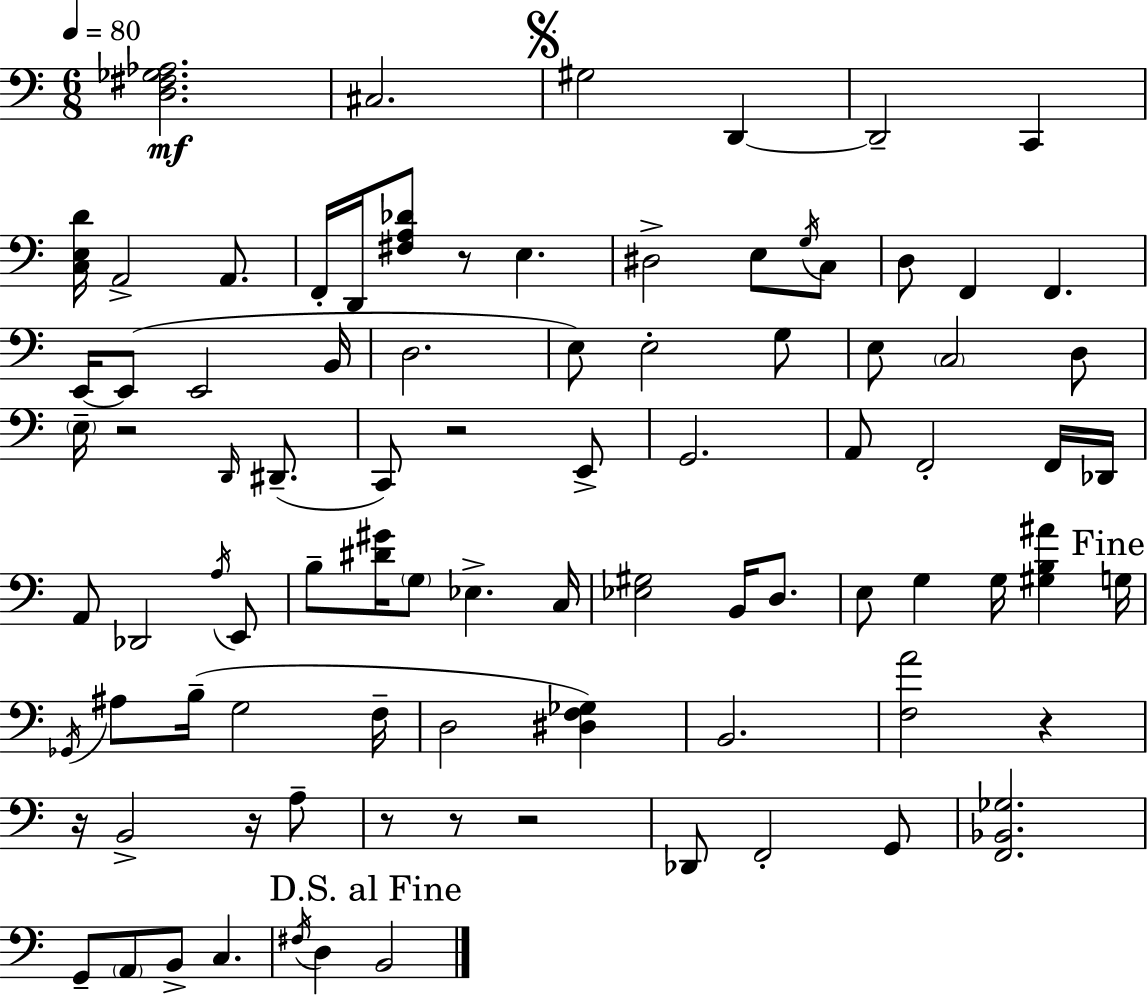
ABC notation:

X:1
T:
M:6/8
L:1/8
Q:1/4=80
K:C clef=bass
!mf![D,^F,_G,_A,]6 | ^C,6 !segno!| ^G,4 D,,2- | !tenuto!D,,4 C,,2 |
[C,E,D]/2 !accent!A,,4 A,,3/2 | .F,,/2 D,,/2 [^F,A,_D] z E,3 | !accent!^D,4 E, {/G,/2} C, | D, F,,2 F,,3 |
E,,/2- (E,, E,,4 B,,/2 | D,6 | E,) .E,4 G, | E, C,4 D, |
!tenuto!E,/2 z4 {D,,/2} (!tenuto!^D,,3/2 | C,,) z4 !accent!E,, | G,,6 | A,, .F,,4 F,,/2 _D,,/2 |
A,, _D,,4 {/A,/2} E,, | !tenuto!B, [^D^G]/2 =G, !accent!_E,3 C,/2 | [_E,^G,]4 B,,/2 D,3/2 | E, G,2 G,/2 [^G,B,^A]2 =G,/2 "^Fine"|
{/_G,,/2} ^A, (!tenuto!B,/2 =G,4 !tenuto!F,/2 | D,4 [^D,F,_G,]2) | B,,6 | [F,A]4 z2 |
z/2 !accent!B,,4 z/2 !tenuto!A, | z z z4 | _D,, .F,,4 G,, | [F,,_B,,_G,]6 |
!tenuto!G,, A,, !accent!B,, C,3 | {/^F,/2} D,2 B,,4 "^D.S. al Fine"|]